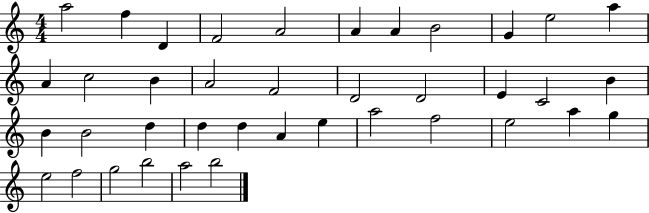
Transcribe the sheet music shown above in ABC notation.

X:1
T:
M:4/4
L:1/8
K:C
a4 f2 D2 | F4 A4 | A2 A2 B4 | G2 e4 a2 |
A2 c4 B2 | A4 F4 | D4 D4 | E2 C4 B2 |
B2 B4 d2 | d2 d2 A2 e2 | a4 f4 | e4 a2 g2 |
e4 f4 | g4 b4 | a4 b4 |]